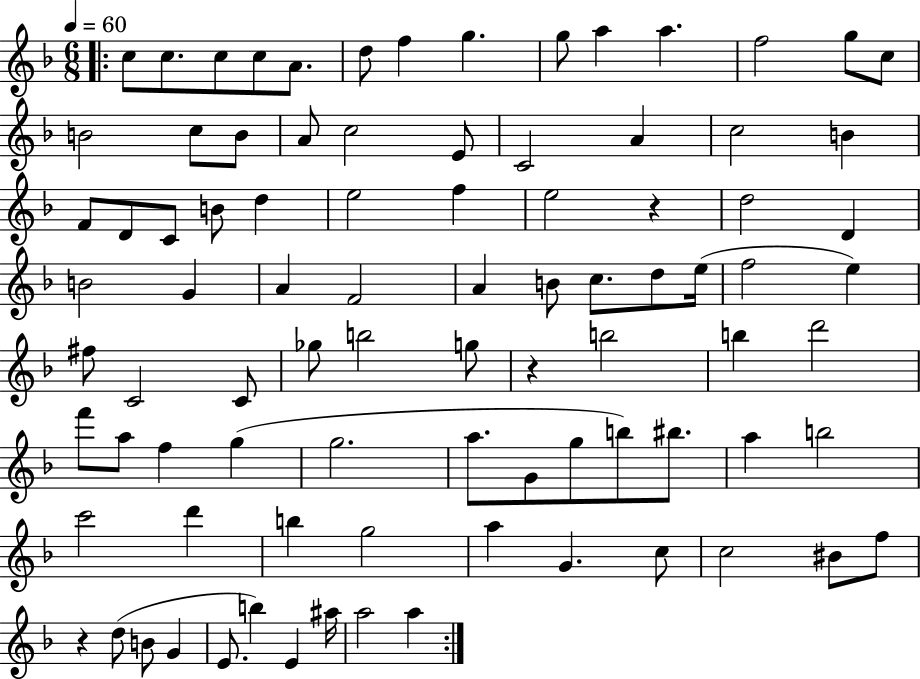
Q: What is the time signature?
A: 6/8